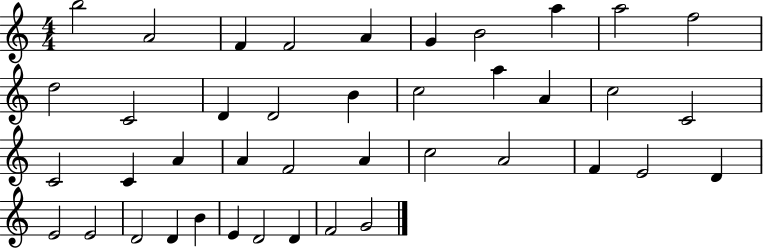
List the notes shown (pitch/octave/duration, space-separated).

B5/h A4/h F4/q F4/h A4/q G4/q B4/h A5/q A5/h F5/h D5/h C4/h D4/q D4/h B4/q C5/h A5/q A4/q C5/h C4/h C4/h C4/q A4/q A4/q F4/h A4/q C5/h A4/h F4/q E4/h D4/q E4/h E4/h D4/h D4/q B4/q E4/q D4/h D4/q F4/h G4/h